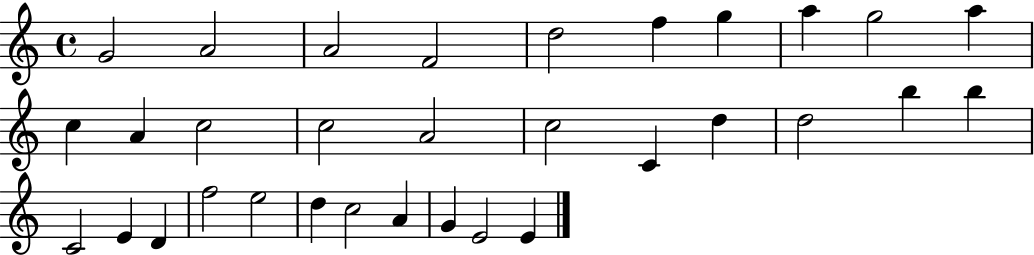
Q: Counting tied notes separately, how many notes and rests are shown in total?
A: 32